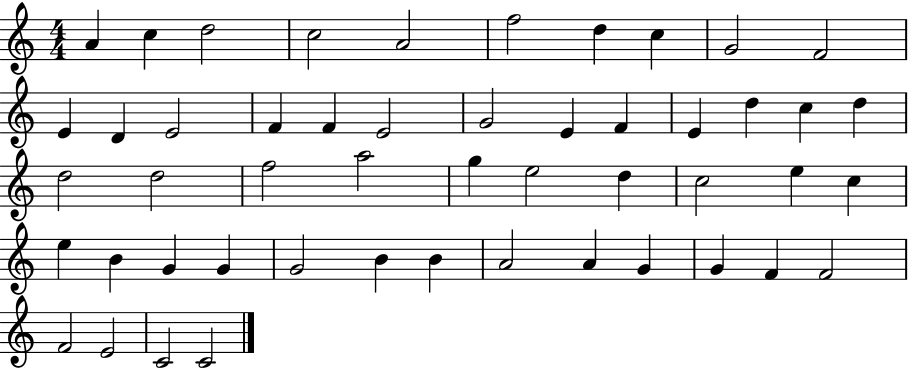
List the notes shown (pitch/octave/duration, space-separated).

A4/q C5/q D5/h C5/h A4/h F5/h D5/q C5/q G4/h F4/h E4/q D4/q E4/h F4/q F4/q E4/h G4/h E4/q F4/q E4/q D5/q C5/q D5/q D5/h D5/h F5/h A5/h G5/q E5/h D5/q C5/h E5/q C5/q E5/q B4/q G4/q G4/q G4/h B4/q B4/q A4/h A4/q G4/q G4/q F4/q F4/h F4/h E4/h C4/h C4/h